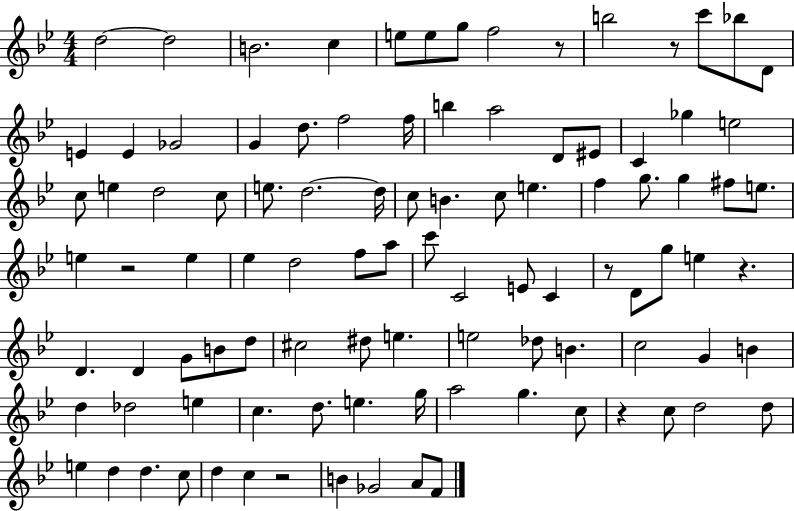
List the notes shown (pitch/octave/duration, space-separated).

D5/h D5/h B4/h. C5/q E5/e E5/e G5/e F5/h R/e B5/h R/e C6/e Bb5/e D4/e E4/q E4/q Gb4/h G4/q D5/e. F5/h F5/s B5/q A5/h D4/e E#4/e C4/q Gb5/q E5/h C5/e E5/q D5/h C5/e E5/e. D5/h. D5/s C5/e B4/q. C5/e E5/q. F5/q G5/e. G5/q F#5/e E5/e. E5/q R/h E5/q Eb5/q D5/h F5/e A5/e C6/e C4/h E4/e C4/q R/e D4/e G5/e E5/q R/q. D4/q. D4/q G4/e B4/e D5/e C#5/h D#5/e E5/q. E5/h Db5/e B4/q. C5/h G4/q B4/q D5/q Db5/h E5/q C5/q. D5/e. E5/q. G5/s A5/h G5/q. C5/e R/q C5/e D5/h D5/e E5/q D5/q D5/q. C5/e D5/q C5/q R/h B4/q Gb4/h A4/e F4/e